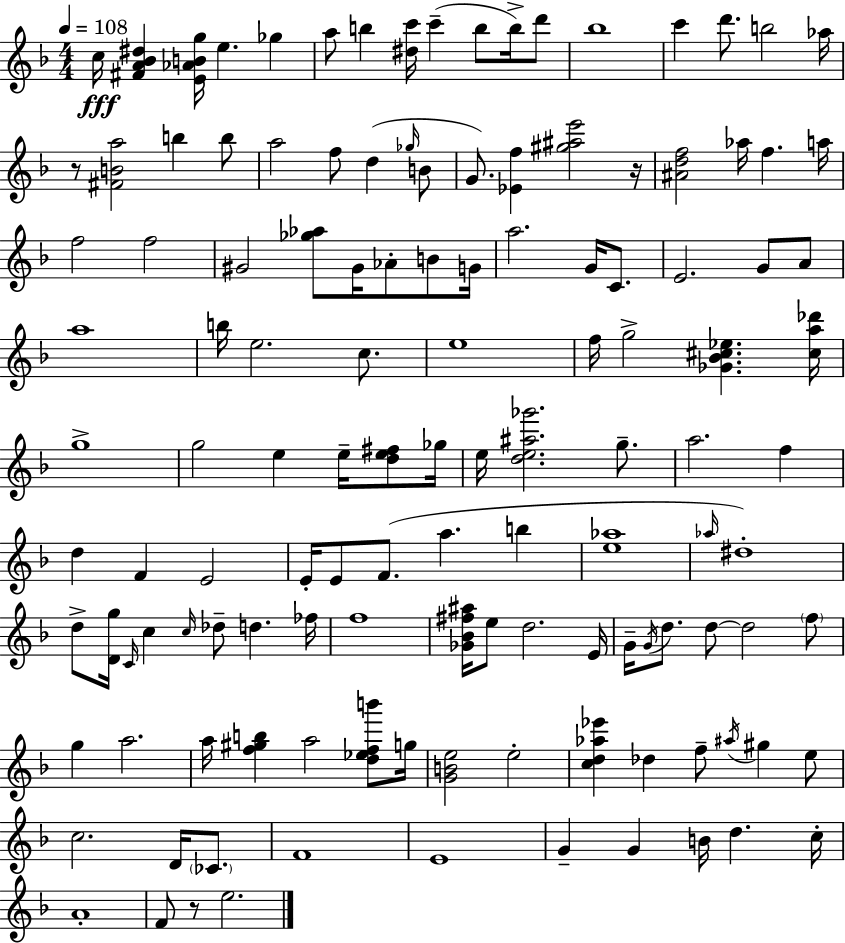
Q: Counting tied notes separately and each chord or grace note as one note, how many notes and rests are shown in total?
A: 127